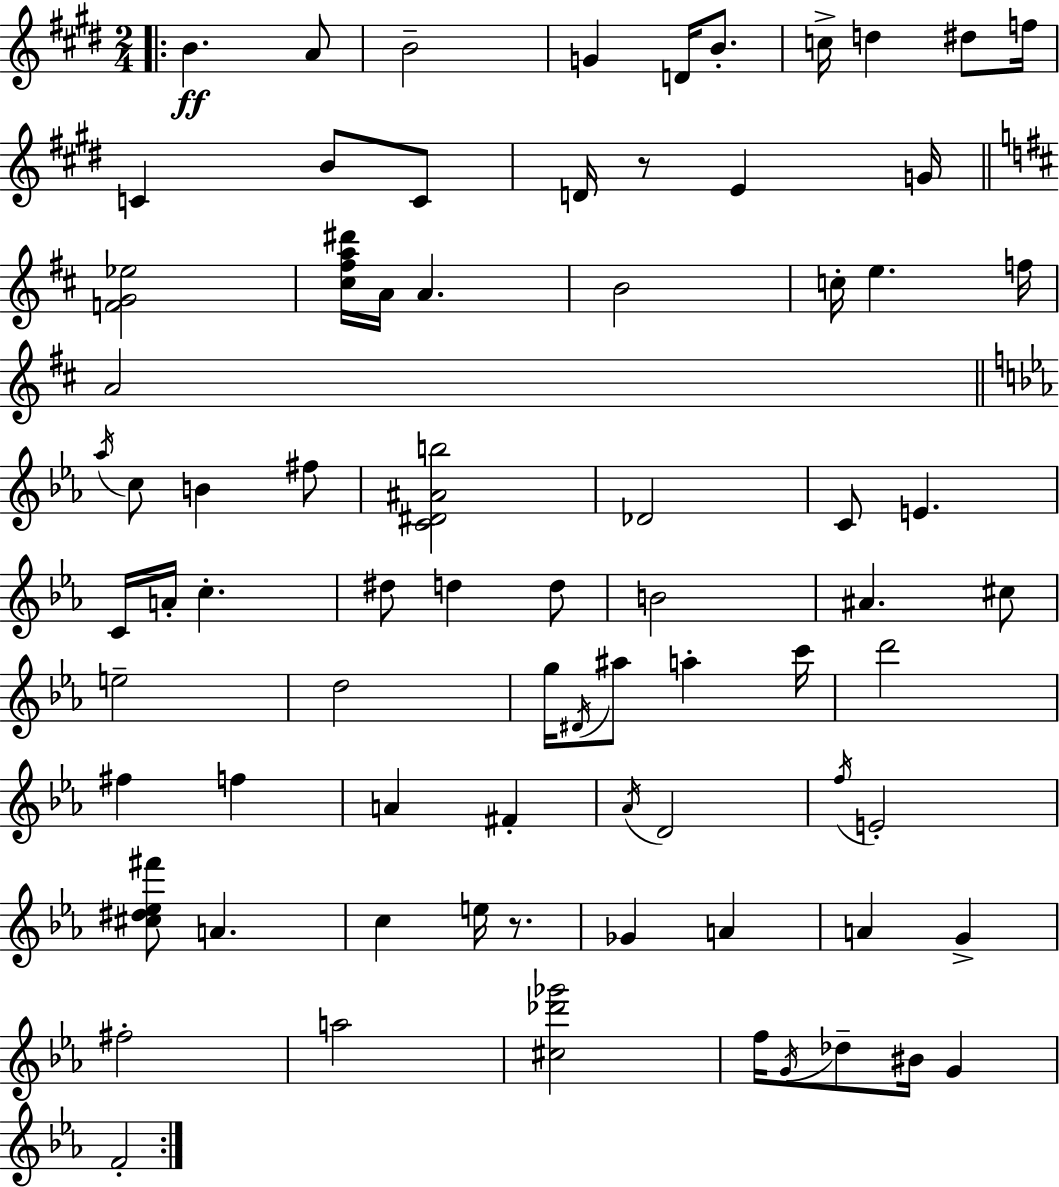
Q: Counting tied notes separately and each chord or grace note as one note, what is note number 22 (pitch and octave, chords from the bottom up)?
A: C5